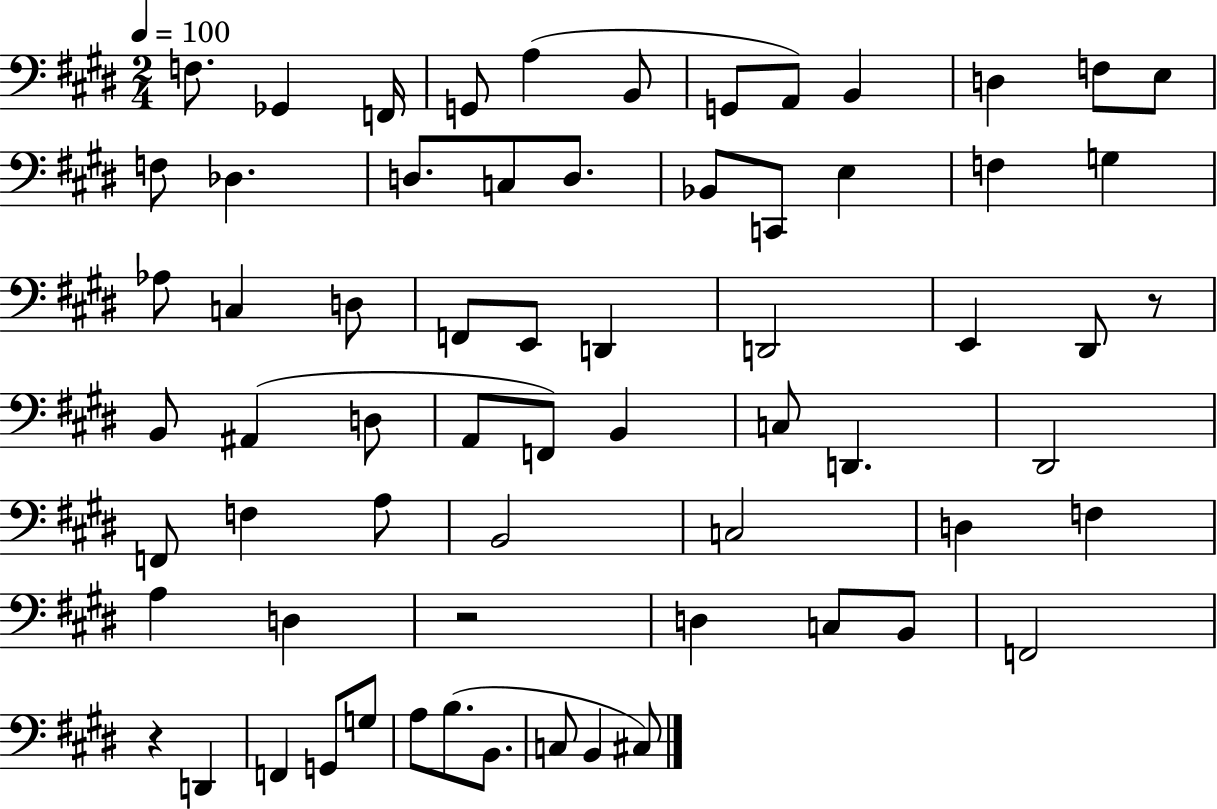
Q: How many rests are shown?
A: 3